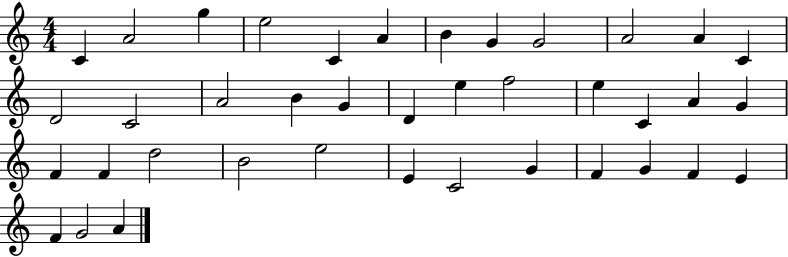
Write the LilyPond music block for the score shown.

{
  \clef treble
  \numericTimeSignature
  \time 4/4
  \key c \major
  c'4 a'2 g''4 | e''2 c'4 a'4 | b'4 g'4 g'2 | a'2 a'4 c'4 | \break d'2 c'2 | a'2 b'4 g'4 | d'4 e''4 f''2 | e''4 c'4 a'4 g'4 | \break f'4 f'4 d''2 | b'2 e''2 | e'4 c'2 g'4 | f'4 g'4 f'4 e'4 | \break f'4 g'2 a'4 | \bar "|."
}